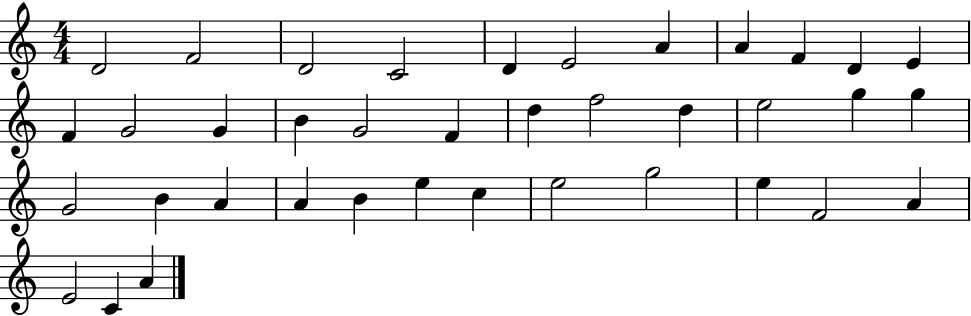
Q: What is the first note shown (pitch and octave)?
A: D4